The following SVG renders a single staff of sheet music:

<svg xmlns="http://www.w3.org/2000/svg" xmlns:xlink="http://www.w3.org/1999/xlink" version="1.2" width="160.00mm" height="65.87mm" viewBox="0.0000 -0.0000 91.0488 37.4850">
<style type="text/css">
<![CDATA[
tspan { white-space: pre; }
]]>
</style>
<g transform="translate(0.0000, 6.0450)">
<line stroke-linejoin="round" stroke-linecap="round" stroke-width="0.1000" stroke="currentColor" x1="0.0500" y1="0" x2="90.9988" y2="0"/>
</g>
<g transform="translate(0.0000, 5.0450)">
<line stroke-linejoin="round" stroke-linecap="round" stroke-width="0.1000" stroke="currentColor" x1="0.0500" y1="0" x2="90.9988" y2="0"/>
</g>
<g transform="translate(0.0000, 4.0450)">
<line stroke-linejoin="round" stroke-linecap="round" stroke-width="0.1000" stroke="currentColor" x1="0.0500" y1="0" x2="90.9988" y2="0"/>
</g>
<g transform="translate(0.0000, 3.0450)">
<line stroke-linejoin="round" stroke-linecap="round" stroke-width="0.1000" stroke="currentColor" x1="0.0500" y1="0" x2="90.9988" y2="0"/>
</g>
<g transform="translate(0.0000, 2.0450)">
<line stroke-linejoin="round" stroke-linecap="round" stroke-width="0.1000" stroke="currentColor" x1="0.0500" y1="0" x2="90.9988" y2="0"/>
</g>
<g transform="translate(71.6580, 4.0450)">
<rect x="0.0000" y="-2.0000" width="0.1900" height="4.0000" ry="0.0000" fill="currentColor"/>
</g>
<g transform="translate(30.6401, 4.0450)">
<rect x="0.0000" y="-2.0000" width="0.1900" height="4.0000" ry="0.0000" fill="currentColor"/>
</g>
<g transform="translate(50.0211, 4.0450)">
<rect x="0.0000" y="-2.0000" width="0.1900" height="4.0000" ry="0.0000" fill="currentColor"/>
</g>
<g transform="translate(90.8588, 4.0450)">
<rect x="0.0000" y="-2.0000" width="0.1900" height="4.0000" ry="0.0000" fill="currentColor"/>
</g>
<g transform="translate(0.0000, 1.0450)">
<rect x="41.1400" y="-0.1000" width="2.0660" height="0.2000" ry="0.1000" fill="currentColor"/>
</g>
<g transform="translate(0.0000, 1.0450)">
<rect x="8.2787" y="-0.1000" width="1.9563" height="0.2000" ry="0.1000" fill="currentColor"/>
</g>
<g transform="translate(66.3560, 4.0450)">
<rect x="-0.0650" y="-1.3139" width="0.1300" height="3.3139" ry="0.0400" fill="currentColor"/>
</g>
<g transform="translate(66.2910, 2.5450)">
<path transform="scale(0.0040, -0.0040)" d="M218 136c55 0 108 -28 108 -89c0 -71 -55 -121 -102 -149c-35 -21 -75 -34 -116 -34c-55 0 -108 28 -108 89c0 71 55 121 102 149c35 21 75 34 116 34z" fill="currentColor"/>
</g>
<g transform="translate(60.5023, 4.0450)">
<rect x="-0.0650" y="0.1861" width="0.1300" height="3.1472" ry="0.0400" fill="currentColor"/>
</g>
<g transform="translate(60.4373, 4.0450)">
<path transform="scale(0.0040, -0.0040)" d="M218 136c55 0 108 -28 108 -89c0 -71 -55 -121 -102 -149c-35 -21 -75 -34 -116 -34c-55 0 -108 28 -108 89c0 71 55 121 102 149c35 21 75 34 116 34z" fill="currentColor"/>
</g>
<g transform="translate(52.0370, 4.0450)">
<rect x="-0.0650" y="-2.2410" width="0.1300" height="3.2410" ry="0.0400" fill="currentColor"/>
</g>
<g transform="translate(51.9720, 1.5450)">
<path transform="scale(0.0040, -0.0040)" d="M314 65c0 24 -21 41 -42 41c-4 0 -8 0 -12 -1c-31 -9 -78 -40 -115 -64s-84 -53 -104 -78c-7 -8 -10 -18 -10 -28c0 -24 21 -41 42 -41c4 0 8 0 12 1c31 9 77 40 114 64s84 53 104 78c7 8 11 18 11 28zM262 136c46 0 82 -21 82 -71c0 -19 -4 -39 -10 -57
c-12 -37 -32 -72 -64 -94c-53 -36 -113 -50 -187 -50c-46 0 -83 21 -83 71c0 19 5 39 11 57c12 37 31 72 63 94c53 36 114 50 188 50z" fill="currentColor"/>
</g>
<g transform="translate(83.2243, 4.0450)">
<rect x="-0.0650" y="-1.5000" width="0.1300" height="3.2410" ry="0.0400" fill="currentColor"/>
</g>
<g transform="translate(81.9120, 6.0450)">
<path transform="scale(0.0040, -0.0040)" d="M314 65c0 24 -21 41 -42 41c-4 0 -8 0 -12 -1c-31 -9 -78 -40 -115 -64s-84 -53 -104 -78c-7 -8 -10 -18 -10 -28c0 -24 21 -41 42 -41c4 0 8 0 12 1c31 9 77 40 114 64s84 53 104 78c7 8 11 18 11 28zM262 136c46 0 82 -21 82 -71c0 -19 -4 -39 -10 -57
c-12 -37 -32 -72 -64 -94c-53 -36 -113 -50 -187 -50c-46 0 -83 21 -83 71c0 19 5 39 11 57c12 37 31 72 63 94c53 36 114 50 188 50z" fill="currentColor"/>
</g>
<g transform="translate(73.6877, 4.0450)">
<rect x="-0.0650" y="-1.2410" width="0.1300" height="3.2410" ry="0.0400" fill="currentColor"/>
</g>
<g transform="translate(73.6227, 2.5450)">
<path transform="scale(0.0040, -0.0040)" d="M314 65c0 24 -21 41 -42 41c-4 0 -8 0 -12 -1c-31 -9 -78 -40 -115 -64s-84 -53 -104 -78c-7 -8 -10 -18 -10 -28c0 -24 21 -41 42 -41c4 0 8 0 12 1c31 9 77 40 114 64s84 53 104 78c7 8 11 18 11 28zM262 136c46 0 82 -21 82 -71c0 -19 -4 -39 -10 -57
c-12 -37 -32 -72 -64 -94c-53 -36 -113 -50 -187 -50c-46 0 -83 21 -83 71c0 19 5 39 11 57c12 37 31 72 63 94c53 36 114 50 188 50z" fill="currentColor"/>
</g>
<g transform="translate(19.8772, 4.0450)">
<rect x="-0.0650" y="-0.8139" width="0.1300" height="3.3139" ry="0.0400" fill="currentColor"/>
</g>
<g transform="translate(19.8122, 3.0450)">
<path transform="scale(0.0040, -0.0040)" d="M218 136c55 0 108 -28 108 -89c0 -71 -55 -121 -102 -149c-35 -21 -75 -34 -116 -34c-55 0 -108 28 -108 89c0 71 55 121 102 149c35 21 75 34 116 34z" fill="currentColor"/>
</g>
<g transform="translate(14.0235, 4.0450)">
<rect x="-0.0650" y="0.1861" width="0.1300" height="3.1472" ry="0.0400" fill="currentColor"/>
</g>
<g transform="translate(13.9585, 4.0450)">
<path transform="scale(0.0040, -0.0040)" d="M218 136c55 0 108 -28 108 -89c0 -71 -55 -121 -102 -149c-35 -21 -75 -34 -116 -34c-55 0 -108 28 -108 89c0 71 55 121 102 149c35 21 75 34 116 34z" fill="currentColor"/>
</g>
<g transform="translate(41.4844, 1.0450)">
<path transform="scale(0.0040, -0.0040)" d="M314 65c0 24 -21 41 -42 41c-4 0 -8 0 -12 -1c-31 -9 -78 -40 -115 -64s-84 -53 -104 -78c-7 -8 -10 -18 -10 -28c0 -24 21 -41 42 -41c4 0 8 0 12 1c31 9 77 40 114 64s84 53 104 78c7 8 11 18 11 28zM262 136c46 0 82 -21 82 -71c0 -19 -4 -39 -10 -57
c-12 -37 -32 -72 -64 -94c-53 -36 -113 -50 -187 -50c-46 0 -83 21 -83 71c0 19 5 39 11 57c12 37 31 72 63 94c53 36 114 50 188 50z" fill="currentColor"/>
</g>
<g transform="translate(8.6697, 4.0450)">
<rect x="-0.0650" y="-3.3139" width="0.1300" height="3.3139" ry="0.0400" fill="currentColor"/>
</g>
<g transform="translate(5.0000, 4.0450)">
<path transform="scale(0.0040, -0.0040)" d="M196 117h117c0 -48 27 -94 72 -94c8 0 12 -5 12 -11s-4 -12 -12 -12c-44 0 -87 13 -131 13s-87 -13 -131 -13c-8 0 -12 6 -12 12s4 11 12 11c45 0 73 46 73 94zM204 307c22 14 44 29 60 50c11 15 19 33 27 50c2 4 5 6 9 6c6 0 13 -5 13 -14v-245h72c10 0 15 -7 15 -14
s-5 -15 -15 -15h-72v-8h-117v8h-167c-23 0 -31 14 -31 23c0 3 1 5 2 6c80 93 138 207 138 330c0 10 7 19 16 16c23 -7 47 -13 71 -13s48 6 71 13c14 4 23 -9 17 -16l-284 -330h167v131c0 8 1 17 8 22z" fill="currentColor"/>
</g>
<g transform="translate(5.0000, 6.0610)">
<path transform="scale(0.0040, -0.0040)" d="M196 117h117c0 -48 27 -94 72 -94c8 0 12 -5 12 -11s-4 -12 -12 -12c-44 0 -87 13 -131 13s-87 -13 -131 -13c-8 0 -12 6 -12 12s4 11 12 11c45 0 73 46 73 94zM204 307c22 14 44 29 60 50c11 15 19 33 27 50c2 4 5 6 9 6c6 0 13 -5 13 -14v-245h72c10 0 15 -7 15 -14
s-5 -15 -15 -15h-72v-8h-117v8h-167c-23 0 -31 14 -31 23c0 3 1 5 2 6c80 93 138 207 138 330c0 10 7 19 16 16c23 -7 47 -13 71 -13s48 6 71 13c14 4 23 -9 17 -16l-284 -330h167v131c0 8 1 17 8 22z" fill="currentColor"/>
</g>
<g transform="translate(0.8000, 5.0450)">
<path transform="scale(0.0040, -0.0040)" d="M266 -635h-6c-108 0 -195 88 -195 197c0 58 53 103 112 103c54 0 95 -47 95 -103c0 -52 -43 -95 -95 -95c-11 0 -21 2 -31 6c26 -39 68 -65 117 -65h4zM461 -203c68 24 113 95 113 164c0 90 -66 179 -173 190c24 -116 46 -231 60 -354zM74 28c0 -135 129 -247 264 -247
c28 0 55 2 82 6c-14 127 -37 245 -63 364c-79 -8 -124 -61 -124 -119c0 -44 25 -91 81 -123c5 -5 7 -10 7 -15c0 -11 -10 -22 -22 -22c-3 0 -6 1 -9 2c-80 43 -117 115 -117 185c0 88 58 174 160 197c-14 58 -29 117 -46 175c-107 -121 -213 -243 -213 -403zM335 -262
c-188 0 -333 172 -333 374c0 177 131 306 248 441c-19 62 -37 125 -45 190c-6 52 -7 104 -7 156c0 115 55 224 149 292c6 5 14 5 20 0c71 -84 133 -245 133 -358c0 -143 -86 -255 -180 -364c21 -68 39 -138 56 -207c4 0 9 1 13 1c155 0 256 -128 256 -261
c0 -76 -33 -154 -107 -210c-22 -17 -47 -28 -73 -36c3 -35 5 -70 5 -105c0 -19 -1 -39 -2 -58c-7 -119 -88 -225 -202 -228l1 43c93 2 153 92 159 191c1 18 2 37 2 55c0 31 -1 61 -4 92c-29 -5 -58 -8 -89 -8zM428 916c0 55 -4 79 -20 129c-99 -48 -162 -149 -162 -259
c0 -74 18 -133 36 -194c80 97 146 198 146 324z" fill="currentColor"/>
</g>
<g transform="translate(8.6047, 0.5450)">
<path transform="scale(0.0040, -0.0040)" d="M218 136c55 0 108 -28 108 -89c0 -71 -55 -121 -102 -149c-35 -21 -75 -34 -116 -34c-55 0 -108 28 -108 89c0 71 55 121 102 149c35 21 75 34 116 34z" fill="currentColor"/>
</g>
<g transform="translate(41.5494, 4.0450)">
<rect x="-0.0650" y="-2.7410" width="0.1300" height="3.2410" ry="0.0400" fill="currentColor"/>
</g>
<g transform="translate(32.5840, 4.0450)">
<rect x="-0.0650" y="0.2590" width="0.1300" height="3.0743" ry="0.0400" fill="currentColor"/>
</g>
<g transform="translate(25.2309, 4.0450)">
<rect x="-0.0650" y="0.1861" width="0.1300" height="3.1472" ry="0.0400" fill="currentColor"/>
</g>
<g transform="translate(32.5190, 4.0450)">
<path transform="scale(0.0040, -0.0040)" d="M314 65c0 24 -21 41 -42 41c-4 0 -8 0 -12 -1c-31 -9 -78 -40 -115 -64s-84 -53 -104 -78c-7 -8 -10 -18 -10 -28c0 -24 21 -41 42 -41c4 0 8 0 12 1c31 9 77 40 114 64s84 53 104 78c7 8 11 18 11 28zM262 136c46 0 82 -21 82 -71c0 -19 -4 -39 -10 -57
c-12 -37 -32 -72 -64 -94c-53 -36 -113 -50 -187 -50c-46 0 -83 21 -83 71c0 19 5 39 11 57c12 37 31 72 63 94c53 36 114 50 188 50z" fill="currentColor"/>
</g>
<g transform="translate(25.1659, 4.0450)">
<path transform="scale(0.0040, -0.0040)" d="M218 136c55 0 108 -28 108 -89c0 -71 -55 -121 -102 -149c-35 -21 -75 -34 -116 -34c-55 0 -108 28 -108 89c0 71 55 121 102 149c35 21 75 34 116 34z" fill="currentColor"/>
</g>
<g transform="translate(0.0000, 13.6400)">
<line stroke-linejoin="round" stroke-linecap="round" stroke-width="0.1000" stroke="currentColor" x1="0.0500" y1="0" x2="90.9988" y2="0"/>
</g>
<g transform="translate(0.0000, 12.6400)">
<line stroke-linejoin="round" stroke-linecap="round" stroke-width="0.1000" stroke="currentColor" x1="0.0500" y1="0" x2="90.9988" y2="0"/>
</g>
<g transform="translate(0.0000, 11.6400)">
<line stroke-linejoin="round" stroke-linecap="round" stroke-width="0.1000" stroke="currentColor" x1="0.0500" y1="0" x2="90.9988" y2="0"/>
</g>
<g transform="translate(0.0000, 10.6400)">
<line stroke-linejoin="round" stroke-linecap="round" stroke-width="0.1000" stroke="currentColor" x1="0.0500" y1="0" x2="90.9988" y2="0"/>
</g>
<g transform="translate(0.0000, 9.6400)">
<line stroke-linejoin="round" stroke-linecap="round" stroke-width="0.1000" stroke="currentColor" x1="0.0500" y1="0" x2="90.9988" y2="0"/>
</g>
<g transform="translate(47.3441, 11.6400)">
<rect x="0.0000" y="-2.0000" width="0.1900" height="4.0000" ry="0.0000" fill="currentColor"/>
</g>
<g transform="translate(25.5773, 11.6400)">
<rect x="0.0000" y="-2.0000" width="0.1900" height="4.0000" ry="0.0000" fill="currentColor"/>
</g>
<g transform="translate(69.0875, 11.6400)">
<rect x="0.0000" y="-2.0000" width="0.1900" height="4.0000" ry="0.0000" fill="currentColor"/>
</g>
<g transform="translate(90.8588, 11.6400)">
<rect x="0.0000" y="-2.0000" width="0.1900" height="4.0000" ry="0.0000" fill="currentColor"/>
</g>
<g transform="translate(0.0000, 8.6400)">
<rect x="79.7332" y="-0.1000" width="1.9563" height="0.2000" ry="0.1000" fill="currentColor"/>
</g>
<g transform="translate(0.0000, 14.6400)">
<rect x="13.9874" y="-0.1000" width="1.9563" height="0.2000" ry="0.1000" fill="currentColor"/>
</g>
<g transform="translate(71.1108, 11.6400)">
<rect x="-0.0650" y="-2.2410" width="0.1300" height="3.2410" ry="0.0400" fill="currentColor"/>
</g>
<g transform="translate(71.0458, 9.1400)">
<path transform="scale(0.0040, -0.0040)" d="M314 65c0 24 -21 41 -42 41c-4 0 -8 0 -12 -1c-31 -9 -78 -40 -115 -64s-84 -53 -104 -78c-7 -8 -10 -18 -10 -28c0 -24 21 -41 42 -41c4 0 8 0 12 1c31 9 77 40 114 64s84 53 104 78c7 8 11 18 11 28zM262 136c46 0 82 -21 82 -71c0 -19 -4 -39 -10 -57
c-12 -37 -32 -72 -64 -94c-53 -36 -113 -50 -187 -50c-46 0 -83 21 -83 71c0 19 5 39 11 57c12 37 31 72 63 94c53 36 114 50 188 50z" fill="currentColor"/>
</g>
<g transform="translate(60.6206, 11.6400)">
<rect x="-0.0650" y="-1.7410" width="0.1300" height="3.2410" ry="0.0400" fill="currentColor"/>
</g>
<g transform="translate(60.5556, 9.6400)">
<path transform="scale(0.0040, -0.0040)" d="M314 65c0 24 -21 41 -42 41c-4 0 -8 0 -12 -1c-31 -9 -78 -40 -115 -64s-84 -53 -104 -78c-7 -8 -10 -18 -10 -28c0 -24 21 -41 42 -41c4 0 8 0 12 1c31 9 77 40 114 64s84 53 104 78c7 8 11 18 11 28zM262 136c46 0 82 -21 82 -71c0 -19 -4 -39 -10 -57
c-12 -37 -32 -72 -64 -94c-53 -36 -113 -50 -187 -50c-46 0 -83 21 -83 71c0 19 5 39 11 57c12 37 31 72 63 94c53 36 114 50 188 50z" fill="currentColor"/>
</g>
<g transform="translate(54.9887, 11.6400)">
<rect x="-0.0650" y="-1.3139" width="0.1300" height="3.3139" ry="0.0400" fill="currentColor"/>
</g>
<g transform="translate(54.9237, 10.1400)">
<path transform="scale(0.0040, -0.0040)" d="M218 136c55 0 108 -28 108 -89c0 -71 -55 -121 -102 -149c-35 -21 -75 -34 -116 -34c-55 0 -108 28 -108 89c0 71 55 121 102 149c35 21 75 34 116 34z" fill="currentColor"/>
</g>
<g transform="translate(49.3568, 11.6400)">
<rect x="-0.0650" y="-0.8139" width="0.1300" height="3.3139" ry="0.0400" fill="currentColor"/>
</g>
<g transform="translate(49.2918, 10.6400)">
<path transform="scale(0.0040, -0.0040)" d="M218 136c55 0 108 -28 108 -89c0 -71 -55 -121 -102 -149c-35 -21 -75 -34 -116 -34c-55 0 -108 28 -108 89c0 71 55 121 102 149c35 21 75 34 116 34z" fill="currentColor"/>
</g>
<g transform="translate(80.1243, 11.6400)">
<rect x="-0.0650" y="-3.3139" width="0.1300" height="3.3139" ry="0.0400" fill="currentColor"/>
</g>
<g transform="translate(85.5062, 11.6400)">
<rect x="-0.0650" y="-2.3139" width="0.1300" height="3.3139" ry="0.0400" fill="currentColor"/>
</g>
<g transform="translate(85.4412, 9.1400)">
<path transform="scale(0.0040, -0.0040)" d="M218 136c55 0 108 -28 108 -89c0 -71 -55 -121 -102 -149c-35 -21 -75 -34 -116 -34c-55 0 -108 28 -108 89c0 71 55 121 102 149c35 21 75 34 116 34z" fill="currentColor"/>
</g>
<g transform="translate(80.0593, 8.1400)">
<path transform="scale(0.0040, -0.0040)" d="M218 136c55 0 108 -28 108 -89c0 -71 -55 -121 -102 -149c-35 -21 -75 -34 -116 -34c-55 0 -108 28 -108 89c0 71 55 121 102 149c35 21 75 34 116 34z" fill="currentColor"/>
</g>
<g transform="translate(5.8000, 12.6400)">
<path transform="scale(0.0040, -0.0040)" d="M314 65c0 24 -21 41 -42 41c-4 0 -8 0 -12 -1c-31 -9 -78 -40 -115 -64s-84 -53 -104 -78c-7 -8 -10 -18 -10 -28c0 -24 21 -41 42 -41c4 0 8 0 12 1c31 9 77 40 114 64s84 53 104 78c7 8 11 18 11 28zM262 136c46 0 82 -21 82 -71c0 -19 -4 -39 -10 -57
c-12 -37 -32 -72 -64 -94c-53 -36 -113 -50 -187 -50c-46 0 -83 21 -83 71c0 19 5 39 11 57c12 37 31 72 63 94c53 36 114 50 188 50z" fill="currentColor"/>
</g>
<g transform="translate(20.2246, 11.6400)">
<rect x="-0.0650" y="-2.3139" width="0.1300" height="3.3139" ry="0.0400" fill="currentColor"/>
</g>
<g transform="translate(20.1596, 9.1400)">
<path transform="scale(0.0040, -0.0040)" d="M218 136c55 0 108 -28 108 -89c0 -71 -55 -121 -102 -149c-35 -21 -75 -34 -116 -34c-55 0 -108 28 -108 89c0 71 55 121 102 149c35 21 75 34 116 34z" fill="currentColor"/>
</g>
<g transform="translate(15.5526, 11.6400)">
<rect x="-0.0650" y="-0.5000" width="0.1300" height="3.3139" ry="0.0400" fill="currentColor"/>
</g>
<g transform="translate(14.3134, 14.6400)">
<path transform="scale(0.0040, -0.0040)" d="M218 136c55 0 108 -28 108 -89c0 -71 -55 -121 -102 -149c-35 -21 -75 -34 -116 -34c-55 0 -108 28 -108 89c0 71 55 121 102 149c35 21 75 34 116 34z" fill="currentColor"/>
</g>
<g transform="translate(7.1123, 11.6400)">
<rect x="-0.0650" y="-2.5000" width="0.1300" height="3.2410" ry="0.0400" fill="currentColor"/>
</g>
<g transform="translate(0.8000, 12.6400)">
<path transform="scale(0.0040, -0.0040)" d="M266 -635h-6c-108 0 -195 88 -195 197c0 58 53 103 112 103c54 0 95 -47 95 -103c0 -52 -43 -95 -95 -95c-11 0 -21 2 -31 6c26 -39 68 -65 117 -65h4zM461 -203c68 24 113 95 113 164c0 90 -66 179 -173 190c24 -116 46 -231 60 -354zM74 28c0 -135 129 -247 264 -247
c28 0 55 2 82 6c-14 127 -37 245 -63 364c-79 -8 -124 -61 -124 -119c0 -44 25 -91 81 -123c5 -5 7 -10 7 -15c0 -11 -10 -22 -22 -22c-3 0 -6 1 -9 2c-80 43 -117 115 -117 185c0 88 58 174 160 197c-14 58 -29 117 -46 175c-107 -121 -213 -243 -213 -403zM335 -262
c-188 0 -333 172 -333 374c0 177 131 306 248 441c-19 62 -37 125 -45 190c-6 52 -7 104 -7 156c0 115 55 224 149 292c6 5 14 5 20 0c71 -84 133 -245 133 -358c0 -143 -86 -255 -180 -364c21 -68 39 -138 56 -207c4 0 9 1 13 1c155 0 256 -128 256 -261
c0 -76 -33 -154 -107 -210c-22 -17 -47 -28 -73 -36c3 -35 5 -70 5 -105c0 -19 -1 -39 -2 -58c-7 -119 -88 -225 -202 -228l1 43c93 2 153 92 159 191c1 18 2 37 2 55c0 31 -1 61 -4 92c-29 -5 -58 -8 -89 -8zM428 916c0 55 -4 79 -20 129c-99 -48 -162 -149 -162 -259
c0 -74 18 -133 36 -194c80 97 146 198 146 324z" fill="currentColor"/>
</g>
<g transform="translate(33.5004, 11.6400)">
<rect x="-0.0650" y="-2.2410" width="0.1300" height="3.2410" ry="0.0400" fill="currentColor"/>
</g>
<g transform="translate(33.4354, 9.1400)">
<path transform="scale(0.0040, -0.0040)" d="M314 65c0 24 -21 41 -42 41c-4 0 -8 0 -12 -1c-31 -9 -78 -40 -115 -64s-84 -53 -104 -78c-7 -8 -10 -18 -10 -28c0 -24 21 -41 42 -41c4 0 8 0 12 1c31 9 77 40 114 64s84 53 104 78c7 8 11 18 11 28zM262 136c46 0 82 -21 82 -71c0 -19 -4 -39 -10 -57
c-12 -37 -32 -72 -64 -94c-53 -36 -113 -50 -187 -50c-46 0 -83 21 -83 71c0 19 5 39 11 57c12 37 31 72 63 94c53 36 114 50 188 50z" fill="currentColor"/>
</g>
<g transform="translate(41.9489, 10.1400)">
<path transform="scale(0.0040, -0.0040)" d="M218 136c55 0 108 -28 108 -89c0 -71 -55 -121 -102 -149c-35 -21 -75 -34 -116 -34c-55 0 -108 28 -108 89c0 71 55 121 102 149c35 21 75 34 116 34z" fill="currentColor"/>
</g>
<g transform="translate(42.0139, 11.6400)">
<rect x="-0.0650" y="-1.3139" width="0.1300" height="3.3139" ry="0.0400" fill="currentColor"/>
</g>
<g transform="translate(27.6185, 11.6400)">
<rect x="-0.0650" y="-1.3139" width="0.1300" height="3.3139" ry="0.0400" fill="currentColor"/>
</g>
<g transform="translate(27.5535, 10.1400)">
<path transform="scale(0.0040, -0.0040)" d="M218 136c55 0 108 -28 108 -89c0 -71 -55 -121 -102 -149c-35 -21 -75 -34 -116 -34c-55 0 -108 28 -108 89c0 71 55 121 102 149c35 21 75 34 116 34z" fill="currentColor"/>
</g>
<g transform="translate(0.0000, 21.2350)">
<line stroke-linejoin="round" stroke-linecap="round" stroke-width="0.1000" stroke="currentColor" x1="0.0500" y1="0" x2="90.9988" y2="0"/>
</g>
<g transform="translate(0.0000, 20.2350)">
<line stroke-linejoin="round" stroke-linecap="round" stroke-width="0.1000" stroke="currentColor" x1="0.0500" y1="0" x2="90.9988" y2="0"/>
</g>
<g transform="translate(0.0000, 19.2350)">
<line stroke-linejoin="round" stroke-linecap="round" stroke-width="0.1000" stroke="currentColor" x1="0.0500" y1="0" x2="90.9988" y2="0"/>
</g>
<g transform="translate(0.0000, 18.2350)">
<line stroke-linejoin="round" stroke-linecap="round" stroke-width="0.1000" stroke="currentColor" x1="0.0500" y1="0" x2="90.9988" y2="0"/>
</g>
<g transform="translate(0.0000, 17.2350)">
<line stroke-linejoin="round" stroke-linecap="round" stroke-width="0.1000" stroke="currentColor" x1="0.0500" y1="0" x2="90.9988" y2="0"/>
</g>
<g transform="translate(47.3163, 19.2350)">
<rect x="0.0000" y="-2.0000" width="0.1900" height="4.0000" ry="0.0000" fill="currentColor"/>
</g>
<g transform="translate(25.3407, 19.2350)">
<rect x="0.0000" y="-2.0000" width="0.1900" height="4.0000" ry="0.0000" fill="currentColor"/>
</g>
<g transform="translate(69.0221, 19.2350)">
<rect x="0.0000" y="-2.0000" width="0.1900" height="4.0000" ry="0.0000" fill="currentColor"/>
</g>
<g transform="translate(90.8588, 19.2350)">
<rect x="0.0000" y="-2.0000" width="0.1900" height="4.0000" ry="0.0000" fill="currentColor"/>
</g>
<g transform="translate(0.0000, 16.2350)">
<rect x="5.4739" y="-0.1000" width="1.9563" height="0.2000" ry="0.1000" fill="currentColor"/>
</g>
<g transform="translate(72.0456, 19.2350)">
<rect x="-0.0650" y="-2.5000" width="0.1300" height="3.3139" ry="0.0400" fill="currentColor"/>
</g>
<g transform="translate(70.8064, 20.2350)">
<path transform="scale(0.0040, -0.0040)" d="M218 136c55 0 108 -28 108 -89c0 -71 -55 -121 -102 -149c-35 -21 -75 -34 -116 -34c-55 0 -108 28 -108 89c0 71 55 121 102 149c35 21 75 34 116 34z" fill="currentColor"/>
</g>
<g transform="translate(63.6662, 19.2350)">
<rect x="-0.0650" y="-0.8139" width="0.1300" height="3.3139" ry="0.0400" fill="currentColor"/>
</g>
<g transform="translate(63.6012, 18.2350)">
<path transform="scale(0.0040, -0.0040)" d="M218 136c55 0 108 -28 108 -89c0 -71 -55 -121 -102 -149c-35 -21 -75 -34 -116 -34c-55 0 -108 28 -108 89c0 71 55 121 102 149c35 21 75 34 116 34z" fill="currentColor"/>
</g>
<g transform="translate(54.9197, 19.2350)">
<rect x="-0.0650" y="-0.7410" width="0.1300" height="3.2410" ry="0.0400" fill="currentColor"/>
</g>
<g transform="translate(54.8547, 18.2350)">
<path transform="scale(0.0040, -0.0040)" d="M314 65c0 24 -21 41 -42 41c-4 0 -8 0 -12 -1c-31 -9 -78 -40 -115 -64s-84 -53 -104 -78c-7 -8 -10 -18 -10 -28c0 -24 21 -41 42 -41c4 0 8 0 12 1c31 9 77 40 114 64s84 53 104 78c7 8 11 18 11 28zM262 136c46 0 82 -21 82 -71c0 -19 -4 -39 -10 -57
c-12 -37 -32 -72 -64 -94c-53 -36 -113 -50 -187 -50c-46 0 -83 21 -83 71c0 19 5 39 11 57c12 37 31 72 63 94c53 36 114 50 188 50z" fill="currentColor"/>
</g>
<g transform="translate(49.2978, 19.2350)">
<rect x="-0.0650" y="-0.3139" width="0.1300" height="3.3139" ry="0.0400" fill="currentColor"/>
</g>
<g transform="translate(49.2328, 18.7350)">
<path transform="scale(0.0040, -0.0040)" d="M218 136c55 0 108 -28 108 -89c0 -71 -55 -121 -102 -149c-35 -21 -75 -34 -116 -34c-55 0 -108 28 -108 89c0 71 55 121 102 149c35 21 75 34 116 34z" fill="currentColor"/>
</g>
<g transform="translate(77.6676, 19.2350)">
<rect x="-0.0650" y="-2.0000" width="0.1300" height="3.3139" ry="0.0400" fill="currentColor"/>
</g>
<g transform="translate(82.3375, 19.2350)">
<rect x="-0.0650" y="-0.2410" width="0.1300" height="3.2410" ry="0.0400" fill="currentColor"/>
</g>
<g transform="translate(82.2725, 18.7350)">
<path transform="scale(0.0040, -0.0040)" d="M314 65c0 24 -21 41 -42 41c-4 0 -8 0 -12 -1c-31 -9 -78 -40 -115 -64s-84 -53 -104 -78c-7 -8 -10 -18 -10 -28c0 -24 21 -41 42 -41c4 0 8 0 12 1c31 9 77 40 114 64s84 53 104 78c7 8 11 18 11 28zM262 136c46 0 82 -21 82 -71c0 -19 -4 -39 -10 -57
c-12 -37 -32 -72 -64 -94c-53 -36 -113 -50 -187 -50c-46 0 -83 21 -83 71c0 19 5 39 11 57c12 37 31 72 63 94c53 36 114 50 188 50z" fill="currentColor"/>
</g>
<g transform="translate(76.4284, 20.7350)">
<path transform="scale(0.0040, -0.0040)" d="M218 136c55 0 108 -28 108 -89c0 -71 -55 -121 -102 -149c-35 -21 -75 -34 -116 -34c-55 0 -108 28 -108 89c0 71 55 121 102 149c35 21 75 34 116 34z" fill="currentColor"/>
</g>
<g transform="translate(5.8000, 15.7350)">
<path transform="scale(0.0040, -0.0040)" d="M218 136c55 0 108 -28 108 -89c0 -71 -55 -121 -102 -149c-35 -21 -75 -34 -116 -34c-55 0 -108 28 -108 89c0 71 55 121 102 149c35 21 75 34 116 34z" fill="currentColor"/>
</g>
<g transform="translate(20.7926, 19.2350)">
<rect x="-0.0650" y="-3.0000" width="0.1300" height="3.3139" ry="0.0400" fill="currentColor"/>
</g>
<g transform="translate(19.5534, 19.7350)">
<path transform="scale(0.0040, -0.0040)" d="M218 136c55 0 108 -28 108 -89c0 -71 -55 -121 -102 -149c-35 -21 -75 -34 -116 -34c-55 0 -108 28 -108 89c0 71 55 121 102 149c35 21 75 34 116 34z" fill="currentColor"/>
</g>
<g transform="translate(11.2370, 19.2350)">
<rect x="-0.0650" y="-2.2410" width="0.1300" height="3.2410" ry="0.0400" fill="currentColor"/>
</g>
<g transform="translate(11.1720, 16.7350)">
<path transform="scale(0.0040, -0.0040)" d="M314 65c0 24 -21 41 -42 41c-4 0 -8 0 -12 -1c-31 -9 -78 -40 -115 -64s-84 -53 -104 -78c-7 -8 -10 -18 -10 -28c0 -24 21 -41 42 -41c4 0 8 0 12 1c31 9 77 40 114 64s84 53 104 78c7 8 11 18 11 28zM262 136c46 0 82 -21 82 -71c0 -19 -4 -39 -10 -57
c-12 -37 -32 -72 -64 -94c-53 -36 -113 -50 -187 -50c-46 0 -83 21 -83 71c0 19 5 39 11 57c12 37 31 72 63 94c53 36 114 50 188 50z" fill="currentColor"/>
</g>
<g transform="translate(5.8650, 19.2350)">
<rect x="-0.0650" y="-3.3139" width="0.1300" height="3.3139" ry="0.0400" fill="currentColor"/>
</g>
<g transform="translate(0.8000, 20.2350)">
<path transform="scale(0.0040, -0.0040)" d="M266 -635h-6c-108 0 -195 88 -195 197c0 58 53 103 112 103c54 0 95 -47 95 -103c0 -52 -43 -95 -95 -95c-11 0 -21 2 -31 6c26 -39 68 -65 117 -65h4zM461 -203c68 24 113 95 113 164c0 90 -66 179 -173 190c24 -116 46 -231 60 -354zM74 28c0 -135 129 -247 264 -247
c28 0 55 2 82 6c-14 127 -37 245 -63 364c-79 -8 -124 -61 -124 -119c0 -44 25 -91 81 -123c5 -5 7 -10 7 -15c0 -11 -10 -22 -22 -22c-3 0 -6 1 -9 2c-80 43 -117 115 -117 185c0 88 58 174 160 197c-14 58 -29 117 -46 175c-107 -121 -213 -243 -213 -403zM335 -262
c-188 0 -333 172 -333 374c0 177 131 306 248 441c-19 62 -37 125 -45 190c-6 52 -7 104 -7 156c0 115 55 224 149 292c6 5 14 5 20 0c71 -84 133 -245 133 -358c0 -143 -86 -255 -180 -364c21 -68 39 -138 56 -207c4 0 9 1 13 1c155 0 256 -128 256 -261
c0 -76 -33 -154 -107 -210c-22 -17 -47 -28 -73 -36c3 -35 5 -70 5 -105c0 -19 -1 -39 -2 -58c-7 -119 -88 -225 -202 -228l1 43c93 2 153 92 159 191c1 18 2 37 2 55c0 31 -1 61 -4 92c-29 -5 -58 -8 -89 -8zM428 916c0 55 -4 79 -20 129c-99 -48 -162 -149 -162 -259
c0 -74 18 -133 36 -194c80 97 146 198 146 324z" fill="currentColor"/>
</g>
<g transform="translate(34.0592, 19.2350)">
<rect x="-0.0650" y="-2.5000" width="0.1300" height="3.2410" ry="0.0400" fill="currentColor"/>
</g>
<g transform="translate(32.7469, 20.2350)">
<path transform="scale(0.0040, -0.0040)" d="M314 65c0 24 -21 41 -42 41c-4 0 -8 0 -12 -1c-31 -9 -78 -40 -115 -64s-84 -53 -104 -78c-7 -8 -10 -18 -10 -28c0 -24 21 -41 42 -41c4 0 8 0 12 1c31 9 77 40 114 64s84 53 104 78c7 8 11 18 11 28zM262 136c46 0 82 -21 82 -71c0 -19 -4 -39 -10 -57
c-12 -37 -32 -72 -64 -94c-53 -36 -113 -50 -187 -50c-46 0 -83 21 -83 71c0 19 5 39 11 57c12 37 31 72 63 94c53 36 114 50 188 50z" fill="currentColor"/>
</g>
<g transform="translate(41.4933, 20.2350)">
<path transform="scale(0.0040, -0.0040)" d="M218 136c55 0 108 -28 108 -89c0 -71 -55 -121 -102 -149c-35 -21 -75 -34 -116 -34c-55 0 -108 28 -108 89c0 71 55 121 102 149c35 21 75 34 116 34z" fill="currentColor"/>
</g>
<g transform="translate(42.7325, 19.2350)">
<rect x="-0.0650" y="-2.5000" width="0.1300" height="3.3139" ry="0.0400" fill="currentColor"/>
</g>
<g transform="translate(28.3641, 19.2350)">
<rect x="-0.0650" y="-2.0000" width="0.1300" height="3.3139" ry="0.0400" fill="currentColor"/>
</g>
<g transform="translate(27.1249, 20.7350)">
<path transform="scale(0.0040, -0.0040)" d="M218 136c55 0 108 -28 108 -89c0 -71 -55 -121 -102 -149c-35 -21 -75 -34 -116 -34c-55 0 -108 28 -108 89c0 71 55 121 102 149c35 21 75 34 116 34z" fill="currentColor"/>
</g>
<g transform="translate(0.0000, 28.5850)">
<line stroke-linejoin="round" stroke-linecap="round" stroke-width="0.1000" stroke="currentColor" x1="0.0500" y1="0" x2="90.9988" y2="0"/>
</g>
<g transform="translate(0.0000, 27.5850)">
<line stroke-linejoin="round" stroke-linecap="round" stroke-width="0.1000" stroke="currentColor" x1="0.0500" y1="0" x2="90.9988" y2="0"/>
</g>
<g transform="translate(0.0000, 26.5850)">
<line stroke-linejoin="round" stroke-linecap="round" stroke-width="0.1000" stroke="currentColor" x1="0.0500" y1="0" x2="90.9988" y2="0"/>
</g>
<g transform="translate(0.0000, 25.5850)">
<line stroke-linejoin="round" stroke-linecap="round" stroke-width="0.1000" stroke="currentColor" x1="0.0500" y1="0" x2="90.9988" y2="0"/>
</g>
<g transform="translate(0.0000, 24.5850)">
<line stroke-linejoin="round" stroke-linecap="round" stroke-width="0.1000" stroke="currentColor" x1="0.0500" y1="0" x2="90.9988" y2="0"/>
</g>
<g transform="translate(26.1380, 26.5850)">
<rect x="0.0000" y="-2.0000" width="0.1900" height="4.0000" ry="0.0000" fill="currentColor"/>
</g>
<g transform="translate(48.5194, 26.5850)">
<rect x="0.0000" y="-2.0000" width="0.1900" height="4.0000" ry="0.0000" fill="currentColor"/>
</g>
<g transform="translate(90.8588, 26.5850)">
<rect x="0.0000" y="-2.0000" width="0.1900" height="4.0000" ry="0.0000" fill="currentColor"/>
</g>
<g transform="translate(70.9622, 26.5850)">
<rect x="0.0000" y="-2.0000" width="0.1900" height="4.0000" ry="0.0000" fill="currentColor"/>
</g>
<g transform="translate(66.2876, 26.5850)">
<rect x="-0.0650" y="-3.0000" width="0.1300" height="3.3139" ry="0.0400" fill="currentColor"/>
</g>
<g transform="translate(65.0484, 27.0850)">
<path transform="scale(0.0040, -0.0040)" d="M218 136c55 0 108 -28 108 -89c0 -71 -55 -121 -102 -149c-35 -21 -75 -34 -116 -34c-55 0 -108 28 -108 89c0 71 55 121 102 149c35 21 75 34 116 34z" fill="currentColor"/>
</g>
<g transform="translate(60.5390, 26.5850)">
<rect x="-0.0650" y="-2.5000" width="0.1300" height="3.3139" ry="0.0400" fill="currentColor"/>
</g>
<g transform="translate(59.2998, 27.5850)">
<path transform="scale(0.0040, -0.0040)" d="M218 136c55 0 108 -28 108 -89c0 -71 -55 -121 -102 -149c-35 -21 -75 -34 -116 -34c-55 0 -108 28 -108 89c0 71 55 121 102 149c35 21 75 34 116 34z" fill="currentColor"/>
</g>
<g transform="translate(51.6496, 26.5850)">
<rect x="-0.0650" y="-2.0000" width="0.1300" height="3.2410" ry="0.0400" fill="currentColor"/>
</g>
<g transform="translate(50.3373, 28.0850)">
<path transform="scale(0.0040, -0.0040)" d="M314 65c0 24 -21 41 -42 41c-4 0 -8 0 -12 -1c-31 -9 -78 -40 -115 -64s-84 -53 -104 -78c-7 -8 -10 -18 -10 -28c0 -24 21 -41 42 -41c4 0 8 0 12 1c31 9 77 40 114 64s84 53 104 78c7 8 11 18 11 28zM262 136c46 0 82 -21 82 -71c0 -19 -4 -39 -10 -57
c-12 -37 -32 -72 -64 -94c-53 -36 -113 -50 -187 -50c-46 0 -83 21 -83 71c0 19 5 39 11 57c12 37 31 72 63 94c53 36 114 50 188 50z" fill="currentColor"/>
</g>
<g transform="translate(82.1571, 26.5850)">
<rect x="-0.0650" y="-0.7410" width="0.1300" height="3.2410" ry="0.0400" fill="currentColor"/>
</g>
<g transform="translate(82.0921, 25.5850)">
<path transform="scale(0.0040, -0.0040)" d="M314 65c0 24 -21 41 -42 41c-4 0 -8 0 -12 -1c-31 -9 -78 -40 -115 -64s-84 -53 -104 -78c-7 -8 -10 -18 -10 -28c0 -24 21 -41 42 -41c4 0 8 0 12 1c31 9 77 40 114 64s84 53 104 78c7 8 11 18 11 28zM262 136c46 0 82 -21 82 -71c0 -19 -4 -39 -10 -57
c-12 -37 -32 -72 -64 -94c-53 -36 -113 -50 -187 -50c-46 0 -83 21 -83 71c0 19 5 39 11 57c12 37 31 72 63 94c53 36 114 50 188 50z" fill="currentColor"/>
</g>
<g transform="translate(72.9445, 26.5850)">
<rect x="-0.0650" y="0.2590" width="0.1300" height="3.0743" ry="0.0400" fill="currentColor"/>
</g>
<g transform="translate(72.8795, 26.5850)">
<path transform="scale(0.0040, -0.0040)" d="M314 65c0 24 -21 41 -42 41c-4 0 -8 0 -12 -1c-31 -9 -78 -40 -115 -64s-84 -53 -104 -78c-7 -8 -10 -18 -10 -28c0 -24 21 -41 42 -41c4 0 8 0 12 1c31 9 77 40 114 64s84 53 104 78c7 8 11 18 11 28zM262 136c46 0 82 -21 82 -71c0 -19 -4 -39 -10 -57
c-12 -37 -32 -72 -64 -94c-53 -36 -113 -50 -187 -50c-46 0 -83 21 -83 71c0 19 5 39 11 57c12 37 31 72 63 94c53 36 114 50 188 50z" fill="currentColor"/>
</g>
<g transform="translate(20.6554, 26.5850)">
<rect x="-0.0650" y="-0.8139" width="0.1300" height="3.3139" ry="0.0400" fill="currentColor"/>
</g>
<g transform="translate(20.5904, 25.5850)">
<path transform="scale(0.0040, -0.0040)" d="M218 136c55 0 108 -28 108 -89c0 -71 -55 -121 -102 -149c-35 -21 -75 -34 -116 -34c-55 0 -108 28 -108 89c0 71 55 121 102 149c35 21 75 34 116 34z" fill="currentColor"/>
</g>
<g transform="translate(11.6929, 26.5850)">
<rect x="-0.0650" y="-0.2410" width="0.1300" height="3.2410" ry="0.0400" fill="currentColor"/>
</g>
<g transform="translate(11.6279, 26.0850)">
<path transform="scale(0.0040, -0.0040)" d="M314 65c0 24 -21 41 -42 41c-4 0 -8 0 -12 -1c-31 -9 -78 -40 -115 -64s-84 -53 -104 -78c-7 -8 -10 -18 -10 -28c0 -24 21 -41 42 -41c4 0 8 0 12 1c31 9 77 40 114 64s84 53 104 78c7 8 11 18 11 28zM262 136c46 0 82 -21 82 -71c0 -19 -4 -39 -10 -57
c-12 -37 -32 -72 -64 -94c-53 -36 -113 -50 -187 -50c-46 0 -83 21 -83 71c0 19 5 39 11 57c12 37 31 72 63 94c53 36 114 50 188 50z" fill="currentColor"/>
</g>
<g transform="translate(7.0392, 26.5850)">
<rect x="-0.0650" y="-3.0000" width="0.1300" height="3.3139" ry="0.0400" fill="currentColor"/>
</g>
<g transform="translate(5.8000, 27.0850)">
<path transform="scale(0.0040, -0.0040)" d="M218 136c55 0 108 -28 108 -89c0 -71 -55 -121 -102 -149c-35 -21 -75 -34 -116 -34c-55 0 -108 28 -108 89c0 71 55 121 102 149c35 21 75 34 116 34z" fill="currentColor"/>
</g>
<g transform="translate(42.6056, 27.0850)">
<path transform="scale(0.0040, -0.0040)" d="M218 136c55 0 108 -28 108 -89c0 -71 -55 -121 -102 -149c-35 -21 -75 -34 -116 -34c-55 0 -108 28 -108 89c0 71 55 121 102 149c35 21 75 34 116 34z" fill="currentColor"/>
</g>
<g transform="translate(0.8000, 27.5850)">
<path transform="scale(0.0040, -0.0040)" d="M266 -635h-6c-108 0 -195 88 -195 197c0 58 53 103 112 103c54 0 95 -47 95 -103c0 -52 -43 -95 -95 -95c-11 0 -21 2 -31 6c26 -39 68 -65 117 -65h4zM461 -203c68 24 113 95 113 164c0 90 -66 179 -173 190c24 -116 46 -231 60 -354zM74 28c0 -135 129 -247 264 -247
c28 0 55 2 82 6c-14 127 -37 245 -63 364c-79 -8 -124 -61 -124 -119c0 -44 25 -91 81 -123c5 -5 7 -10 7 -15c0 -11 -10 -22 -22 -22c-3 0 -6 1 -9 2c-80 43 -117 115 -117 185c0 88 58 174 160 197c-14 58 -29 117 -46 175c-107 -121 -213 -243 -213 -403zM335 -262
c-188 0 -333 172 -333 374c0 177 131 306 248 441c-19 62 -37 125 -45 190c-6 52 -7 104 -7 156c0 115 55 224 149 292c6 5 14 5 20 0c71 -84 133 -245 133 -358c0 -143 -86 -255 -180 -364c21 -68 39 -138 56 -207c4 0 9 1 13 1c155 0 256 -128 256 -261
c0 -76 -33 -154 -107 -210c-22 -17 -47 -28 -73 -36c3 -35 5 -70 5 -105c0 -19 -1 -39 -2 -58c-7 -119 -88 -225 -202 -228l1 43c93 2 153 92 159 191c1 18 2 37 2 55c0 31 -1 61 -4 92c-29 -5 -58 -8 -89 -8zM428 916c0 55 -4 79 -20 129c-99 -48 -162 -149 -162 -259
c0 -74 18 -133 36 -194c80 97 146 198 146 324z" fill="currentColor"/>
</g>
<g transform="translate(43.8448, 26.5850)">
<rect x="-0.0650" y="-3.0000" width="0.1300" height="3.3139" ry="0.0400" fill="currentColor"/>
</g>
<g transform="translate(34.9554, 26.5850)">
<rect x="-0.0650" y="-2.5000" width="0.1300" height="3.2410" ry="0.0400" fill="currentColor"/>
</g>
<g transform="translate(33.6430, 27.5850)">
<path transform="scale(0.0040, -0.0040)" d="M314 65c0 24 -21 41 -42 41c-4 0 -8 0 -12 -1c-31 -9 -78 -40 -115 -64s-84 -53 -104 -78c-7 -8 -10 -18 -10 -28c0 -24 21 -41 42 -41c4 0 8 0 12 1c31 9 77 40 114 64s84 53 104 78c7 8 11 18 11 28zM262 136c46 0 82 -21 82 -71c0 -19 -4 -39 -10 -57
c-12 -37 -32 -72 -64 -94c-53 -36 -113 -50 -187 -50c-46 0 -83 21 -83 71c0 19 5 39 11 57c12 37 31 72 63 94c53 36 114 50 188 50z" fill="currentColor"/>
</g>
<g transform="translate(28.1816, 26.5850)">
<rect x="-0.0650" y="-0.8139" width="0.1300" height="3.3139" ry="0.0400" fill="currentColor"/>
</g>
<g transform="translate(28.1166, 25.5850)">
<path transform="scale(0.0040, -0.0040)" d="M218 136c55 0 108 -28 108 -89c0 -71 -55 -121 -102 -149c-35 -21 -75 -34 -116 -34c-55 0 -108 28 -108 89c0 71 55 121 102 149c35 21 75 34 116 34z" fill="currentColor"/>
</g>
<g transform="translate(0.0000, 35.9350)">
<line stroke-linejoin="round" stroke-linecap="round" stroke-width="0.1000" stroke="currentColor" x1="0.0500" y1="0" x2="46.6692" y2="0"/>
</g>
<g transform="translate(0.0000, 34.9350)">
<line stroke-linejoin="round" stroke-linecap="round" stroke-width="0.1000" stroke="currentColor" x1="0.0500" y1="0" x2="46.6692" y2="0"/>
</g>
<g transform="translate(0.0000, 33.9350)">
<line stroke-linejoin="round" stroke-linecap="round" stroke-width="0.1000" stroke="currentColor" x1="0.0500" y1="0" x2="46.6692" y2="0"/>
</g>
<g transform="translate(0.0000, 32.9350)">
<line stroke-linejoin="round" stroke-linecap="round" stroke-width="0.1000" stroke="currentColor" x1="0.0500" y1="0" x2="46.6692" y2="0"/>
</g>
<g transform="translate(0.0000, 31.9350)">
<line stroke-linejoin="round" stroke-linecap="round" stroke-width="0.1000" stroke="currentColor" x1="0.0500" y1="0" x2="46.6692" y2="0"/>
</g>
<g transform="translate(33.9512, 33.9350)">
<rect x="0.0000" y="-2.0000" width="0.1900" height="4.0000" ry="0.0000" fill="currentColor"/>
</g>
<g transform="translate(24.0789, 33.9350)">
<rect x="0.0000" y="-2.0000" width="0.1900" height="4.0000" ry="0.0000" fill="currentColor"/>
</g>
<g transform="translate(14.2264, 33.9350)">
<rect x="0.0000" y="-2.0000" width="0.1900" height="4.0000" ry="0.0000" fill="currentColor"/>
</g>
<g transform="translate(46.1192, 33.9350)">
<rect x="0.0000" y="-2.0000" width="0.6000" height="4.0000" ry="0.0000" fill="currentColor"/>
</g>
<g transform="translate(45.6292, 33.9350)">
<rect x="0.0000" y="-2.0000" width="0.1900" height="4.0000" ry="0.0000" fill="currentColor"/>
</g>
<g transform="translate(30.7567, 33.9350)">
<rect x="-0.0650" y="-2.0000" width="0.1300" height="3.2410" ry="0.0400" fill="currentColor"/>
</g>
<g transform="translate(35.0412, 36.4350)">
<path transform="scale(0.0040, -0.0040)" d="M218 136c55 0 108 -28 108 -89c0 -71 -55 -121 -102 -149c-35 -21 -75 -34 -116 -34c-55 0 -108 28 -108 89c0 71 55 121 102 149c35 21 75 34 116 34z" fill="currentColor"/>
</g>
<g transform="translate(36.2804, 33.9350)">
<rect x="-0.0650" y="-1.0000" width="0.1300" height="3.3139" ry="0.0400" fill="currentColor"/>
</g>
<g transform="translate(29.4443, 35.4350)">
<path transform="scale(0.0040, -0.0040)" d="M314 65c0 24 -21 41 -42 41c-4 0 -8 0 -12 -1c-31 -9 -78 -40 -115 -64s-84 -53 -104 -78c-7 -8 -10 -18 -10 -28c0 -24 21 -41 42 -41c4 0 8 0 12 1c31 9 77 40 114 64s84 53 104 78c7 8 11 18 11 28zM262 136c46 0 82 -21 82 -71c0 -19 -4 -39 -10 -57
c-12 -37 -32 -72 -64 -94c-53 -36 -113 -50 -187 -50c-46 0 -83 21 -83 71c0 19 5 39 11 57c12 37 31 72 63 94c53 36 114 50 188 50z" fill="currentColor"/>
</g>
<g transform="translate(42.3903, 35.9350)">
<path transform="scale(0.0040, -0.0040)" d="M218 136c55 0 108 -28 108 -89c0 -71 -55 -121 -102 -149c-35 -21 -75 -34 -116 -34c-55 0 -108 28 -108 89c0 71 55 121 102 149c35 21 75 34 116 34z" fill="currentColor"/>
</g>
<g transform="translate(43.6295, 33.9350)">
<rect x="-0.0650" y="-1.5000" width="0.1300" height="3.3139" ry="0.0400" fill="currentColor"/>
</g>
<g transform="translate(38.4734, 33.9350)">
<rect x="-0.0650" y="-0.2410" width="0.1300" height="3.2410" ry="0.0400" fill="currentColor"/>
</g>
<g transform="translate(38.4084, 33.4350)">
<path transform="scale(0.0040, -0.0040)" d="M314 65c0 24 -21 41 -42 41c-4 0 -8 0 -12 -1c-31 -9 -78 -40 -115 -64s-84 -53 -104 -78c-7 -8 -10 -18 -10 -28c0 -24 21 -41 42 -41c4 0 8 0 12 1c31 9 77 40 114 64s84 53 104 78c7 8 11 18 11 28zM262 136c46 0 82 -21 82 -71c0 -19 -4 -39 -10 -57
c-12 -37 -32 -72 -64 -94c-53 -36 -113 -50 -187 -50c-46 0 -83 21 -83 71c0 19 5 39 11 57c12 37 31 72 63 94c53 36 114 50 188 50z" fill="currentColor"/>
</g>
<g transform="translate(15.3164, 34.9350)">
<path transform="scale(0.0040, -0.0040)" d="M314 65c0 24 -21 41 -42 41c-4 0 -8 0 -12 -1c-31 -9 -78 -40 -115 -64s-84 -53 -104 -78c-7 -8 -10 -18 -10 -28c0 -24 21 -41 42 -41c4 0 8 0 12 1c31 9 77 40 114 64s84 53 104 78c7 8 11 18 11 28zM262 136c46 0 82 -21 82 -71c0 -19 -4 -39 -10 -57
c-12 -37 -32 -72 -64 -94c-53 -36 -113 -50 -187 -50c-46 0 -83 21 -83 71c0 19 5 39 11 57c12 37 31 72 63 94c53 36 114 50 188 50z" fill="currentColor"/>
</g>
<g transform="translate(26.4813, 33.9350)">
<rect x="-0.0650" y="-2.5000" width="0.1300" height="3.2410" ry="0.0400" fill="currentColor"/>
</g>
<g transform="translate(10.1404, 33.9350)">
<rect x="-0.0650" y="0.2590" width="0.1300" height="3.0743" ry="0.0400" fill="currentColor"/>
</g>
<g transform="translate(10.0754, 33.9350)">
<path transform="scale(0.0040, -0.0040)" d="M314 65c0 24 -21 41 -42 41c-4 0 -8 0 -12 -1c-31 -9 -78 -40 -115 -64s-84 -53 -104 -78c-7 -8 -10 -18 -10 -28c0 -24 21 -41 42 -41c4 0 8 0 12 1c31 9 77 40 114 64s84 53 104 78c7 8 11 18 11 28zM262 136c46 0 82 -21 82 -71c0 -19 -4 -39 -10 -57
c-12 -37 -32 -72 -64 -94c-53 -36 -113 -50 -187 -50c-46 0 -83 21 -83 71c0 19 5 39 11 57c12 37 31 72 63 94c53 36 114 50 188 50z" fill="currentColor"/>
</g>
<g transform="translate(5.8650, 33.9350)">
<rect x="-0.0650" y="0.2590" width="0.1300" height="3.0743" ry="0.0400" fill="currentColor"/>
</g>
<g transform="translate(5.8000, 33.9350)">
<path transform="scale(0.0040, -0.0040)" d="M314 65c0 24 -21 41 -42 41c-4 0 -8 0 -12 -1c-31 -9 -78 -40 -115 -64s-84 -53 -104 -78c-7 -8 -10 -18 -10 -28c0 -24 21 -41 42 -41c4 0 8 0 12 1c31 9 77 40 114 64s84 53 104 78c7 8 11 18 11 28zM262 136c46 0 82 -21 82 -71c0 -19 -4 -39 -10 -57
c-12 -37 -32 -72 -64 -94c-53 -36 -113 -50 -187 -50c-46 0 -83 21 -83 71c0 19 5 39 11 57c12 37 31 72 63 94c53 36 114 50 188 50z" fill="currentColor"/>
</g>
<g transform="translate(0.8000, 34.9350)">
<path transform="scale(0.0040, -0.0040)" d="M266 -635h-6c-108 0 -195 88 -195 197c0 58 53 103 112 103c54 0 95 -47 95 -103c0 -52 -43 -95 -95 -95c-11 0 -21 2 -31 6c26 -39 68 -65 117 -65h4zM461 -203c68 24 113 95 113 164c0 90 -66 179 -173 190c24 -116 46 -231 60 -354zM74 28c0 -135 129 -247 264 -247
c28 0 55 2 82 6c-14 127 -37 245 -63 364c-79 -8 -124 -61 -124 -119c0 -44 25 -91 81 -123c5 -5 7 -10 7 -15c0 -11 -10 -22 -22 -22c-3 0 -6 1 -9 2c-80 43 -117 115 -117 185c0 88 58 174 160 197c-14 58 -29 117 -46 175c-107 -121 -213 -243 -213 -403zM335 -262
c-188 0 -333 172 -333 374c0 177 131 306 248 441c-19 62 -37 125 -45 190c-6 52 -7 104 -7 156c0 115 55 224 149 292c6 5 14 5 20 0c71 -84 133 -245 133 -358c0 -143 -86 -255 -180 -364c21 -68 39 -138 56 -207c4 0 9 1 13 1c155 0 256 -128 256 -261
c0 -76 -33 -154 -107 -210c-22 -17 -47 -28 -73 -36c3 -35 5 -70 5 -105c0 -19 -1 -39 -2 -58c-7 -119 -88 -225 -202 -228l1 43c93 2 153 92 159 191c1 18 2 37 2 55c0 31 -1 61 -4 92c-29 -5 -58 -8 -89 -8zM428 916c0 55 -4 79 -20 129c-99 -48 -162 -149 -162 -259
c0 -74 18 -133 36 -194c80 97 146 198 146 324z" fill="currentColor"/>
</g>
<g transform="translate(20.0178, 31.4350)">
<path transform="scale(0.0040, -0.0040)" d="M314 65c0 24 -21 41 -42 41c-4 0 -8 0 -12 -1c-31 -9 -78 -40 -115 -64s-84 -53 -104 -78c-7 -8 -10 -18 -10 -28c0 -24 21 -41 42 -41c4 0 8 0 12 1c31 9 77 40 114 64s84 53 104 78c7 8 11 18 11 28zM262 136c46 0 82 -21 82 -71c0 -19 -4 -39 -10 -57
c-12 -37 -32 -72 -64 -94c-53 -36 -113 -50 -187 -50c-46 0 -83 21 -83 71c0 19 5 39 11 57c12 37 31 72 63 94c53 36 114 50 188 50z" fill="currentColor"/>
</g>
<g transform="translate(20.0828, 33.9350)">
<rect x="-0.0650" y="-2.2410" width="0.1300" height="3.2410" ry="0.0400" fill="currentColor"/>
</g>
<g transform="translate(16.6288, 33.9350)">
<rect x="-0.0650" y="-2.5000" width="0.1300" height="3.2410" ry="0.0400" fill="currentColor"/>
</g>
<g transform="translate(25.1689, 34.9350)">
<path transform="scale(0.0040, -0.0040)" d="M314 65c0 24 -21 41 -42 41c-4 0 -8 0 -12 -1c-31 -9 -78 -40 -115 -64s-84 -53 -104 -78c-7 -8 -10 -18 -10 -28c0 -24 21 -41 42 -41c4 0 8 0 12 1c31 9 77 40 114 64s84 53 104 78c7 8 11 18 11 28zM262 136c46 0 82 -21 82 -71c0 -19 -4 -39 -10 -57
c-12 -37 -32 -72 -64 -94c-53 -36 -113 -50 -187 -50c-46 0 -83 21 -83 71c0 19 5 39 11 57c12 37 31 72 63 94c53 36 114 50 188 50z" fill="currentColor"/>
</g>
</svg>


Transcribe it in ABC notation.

X:1
T:
M:4/4
L:1/8
K:C
b2 B2 d2 B2 | B4 a4 | g4 B2 e2 | e4 E4 |
G4 C2 g2 | e2 g4 e2 | d2 e2 f4 | g4 b2 g2 |
b2 g4 A2 | F2 G4 G2 | c2 d4 d2 | G2 F2 c4 |
A2 c4 d2 | d2 G4 A2 | F4 G2 A2 | B4 d4 |
B4 B4 | G4 g4 | G4 F4 | D2 c4 E2 |]